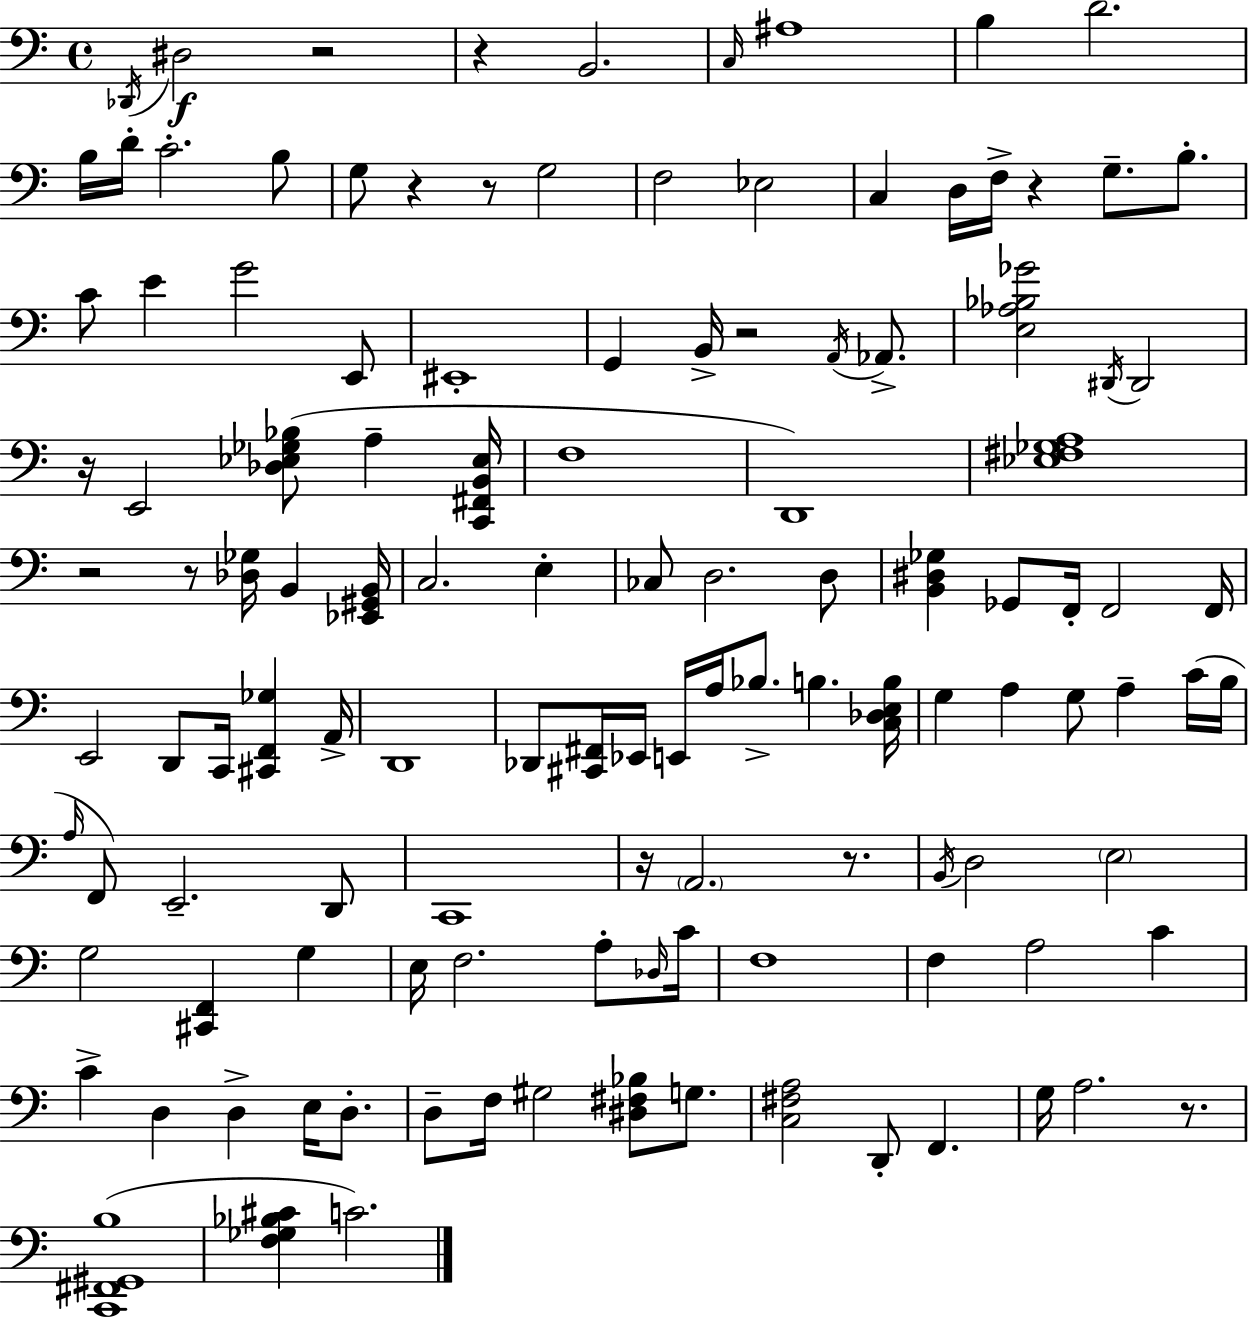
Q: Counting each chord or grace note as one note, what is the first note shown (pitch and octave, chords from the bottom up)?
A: Db2